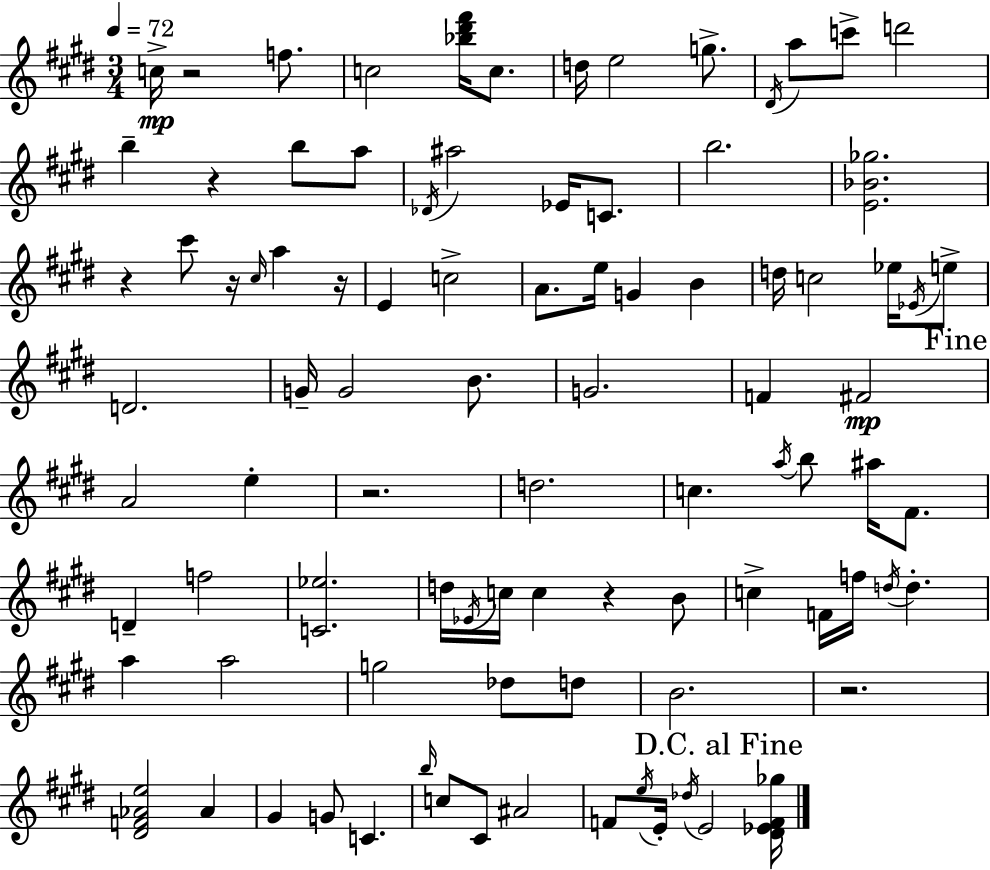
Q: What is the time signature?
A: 3/4